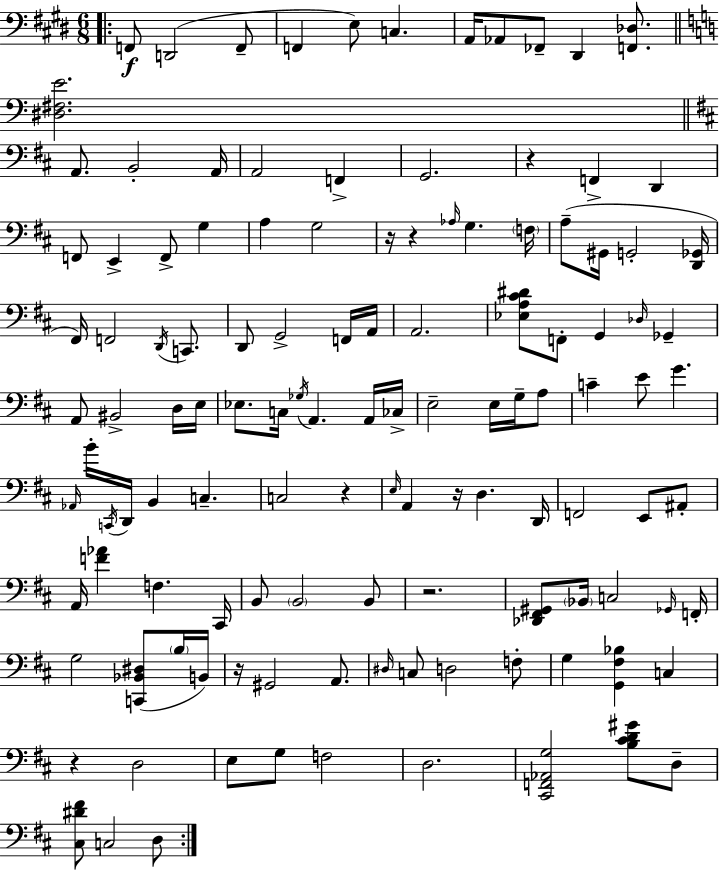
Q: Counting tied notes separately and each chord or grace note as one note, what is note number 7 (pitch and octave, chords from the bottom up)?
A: A2